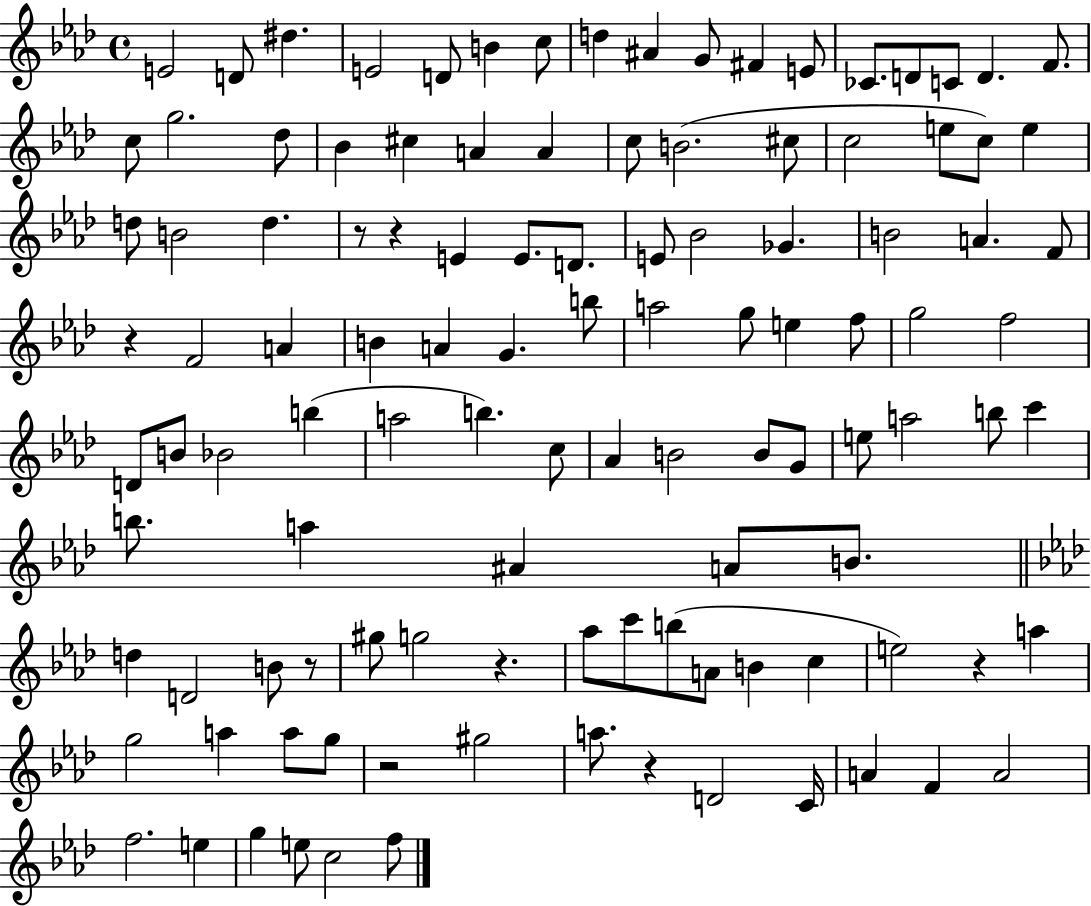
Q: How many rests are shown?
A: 8